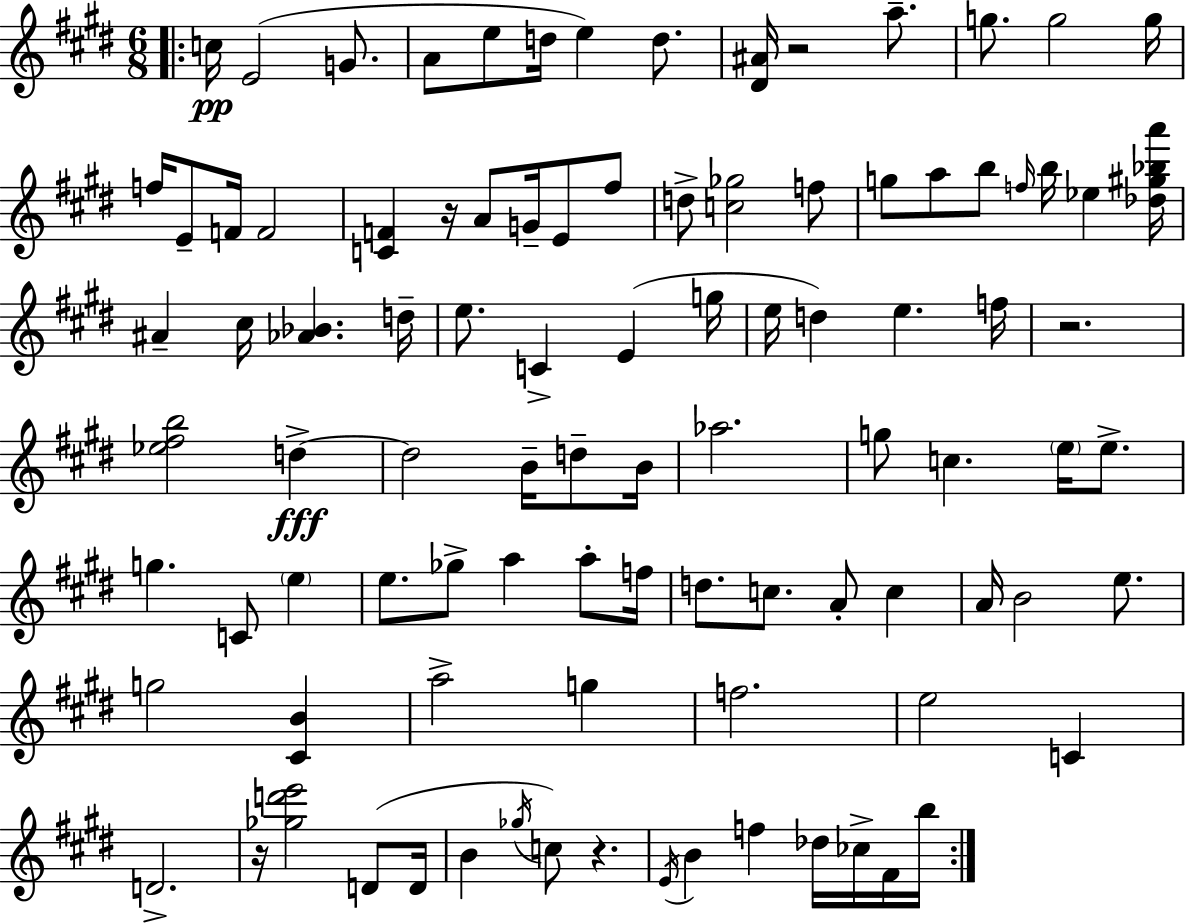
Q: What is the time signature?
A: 6/8